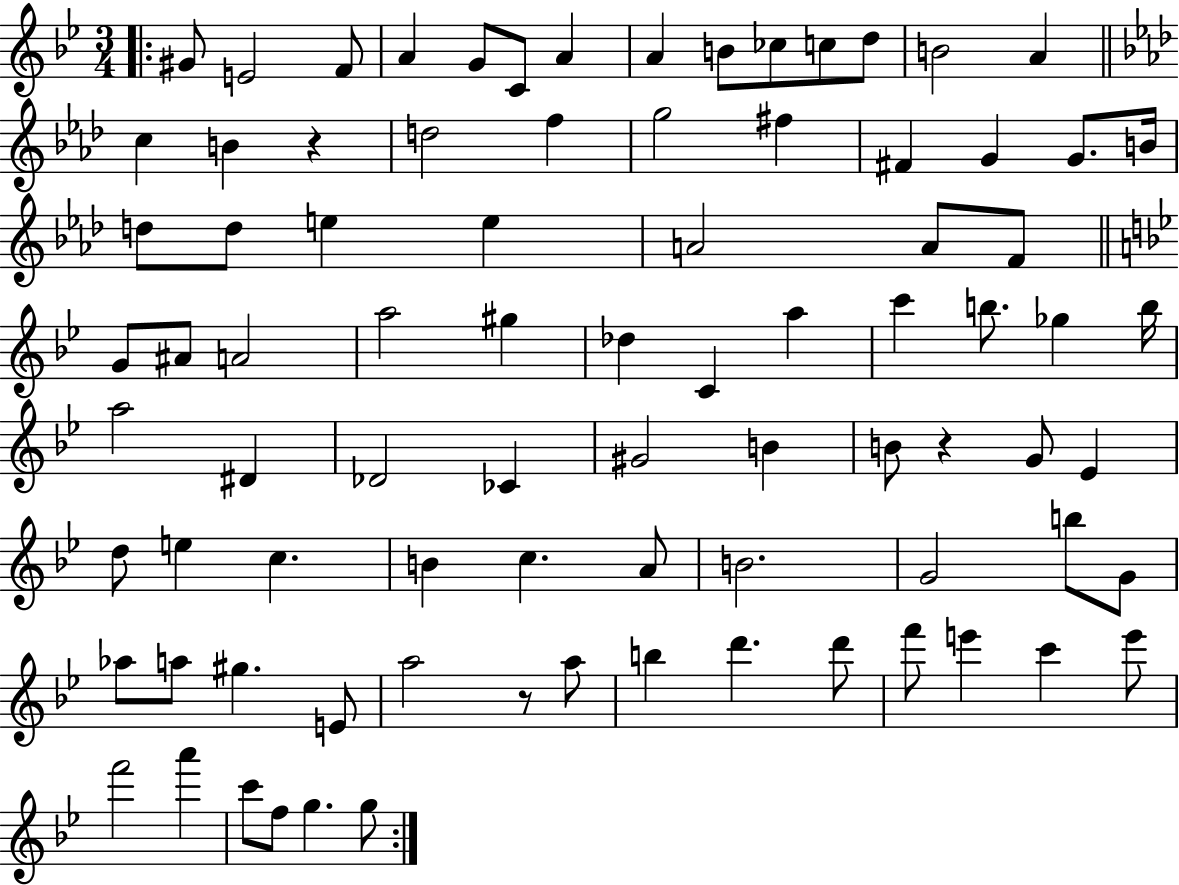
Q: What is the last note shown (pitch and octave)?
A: G5